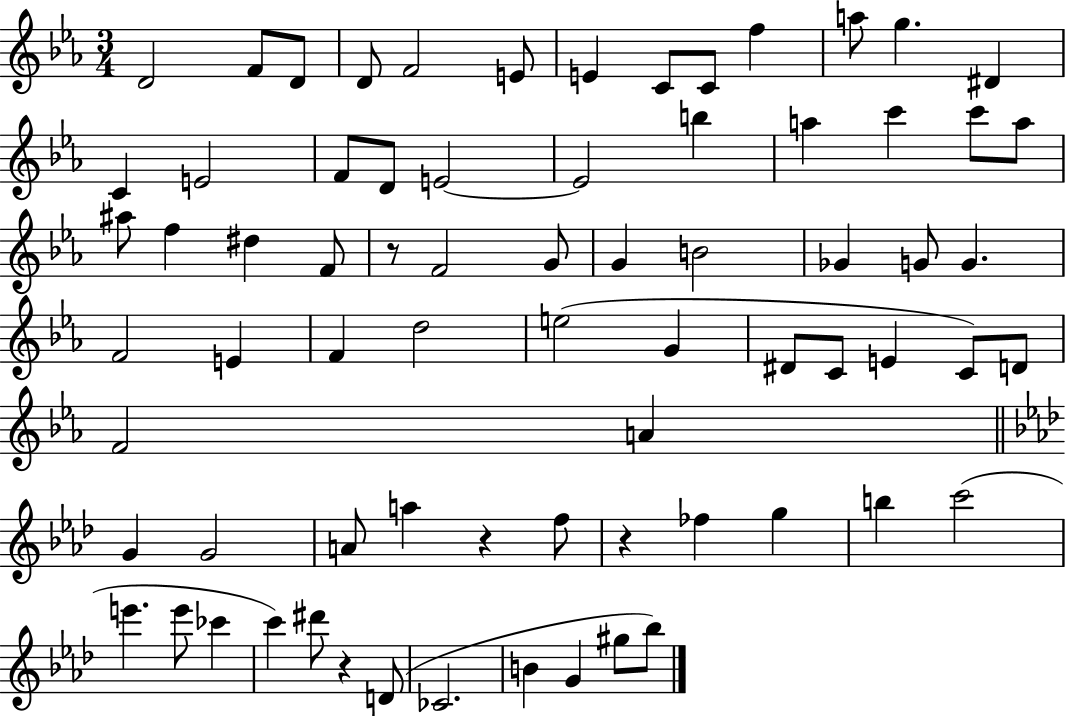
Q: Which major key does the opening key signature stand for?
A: Eb major